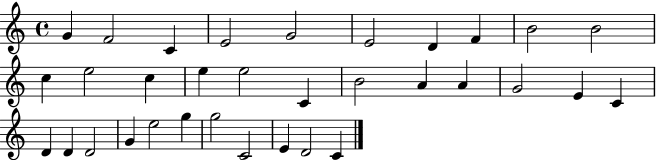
X:1
T:
M:C
L:1/8
K:C
G2 F4 C2 | E4 G4 | E4 D2 F2 | B4 B4 |
c2 e4 c2 | e2 e4 C2 | B4 A2 A2 | G4 E2 C2 |
D2 D2 D4 | G2 e4 g2 | g4 C4 | E2 D4 C2 |]